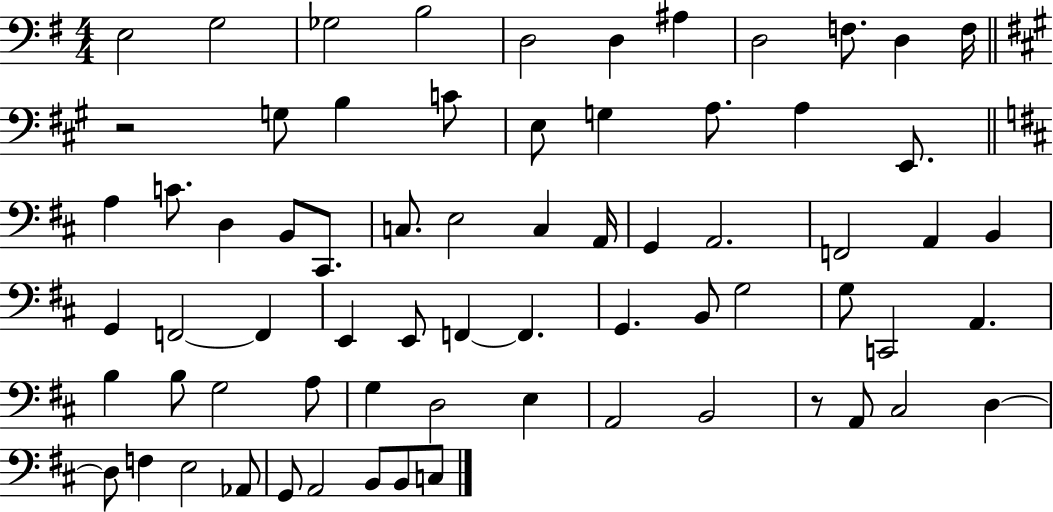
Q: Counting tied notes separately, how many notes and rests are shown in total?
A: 69